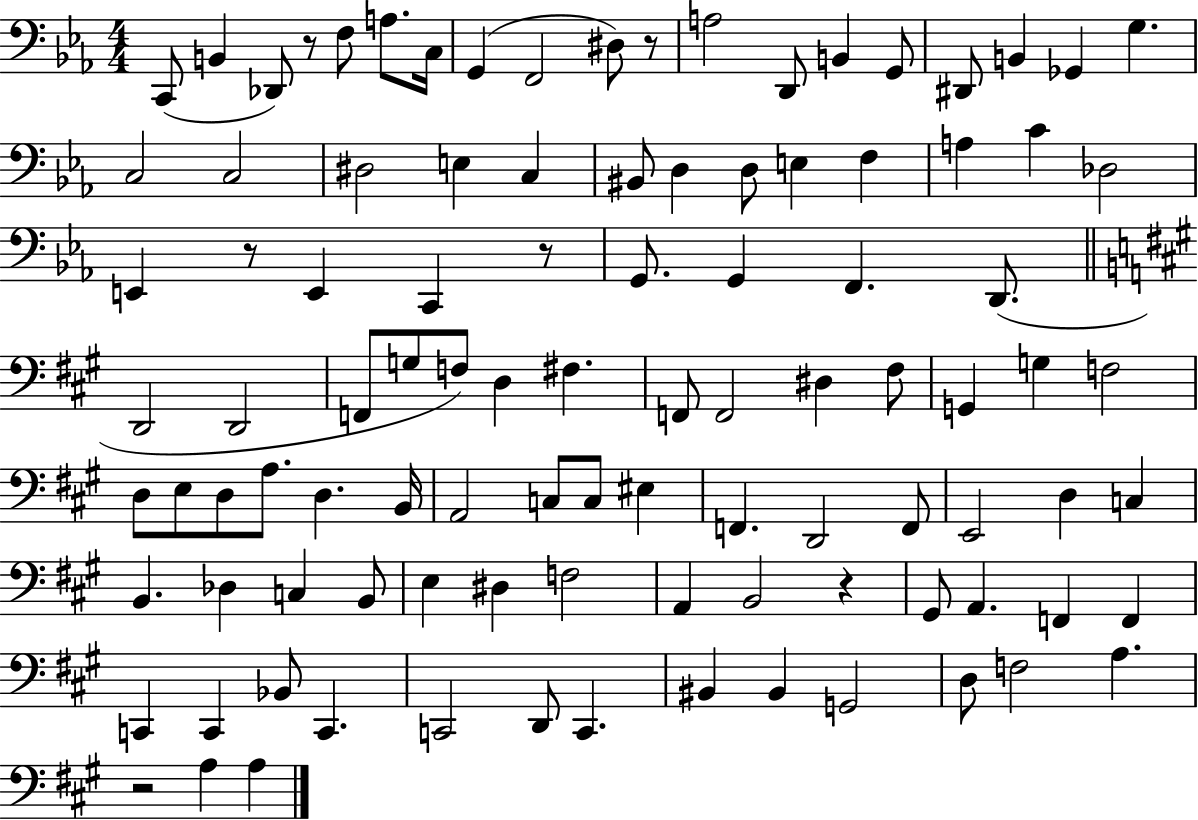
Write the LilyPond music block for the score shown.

{
  \clef bass
  \numericTimeSignature
  \time 4/4
  \key ees \major
  c,8( b,4 des,8) r8 f8 a8. c16 | g,4( f,2 dis8) r8 | a2 d,8 b,4 g,8 | dis,8 b,4 ges,4 g4. | \break c2 c2 | dis2 e4 c4 | bis,8 d4 d8 e4 f4 | a4 c'4 des2 | \break e,4 r8 e,4 c,4 r8 | g,8. g,4 f,4. d,8.( | \bar "||" \break \key a \major d,2 d,2 | f,8 g8 f8) d4 fis4. | f,8 f,2 dis4 fis8 | g,4 g4 f2 | \break d8 e8 d8 a8. d4. b,16 | a,2 c8 c8 eis4 | f,4. d,2 f,8 | e,2 d4 c4 | \break b,4. des4 c4 b,8 | e4 dis4 f2 | a,4 b,2 r4 | gis,8 a,4. f,4 f,4 | \break c,4 c,4 bes,8 c,4. | c,2 d,8 c,4. | bis,4 bis,4 g,2 | d8 f2 a4. | \break r2 a4 a4 | \bar "|."
}